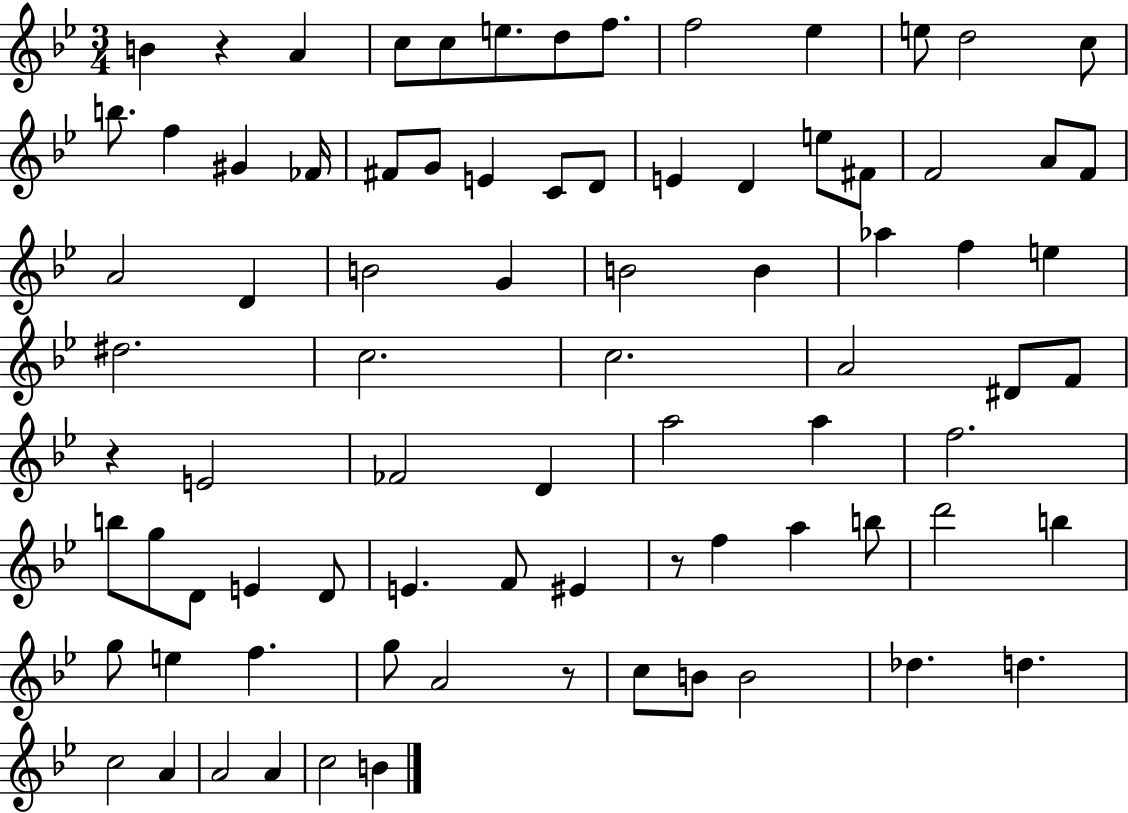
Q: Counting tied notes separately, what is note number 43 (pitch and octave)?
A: F4